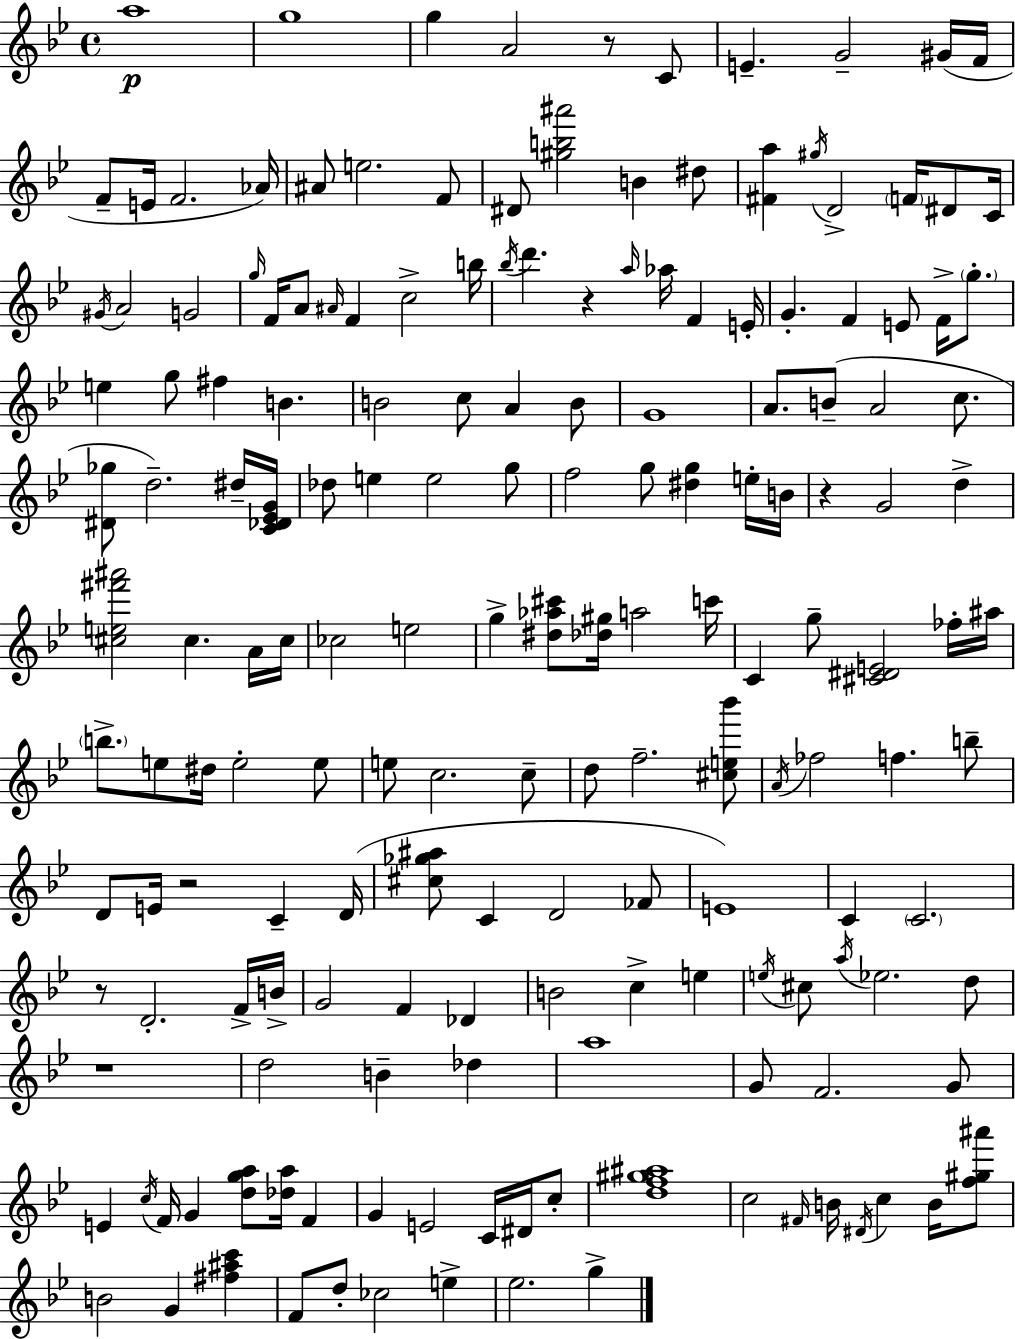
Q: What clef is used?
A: treble